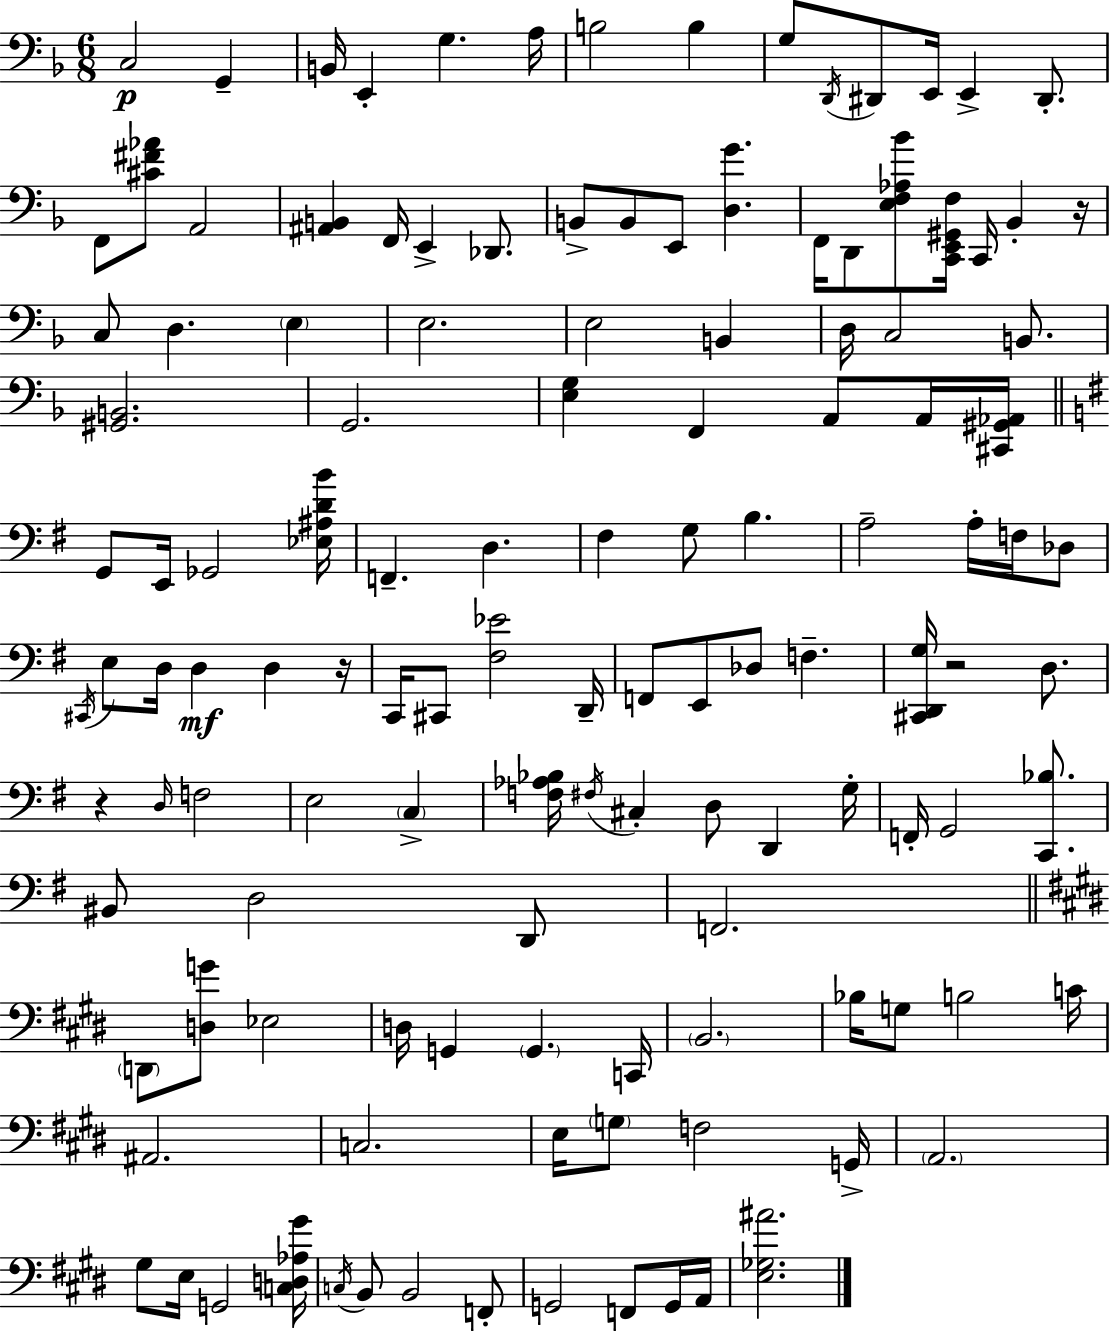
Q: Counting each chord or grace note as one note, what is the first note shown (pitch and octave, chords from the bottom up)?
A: C3